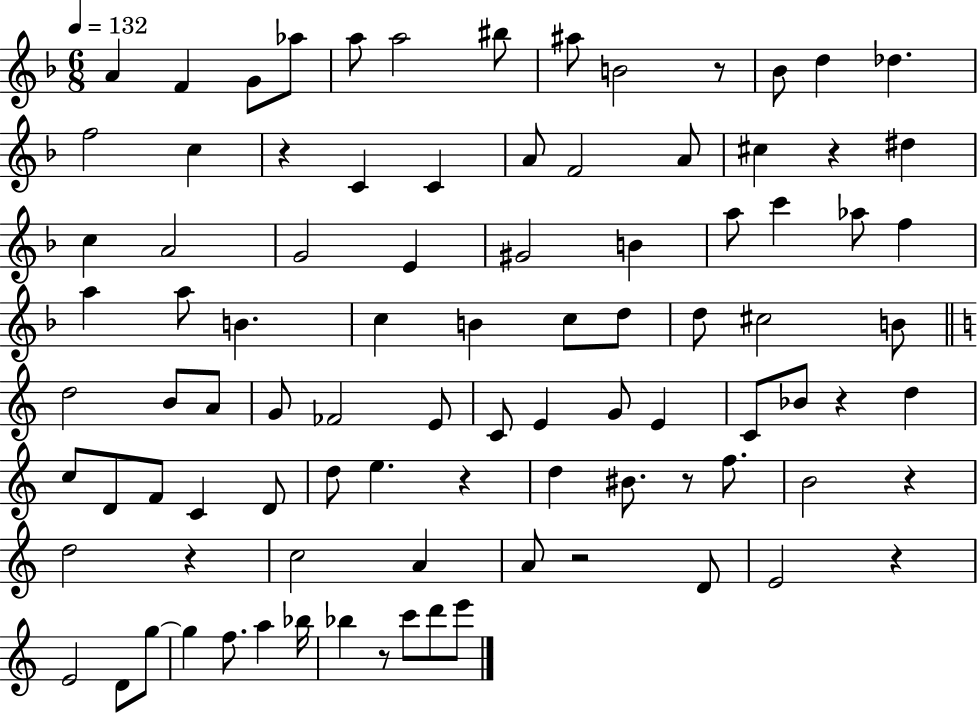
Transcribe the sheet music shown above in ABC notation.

X:1
T:
M:6/8
L:1/8
Q:1/4=132
K:F
A2 F2 G _a | a a4 ^b | ^a =B4 z | B d2 _d3 |
f4 c2 | z2 C2 C2 | A F4 A | ^c2 z2 ^d2 |
c2 A4 | G4 E2 | ^G4 =B2 | a c'2 _a f2 |
a2 a =B3 | c2 =B2 c d | d ^c4 =B ||
K:C
d4 B A | G _F4 E | C E2 G E2 | C _B z2 d2 |
c D F C2 D | d e3 z2 | d2 ^B3/2 z f3/2 | B4 z2 |
d4 z2 | c4 A2 | A z4 D | E4 z2 |
E4 D g- | g2 f3/2 a2 _b/2 | _b2 z c' d' e' |]